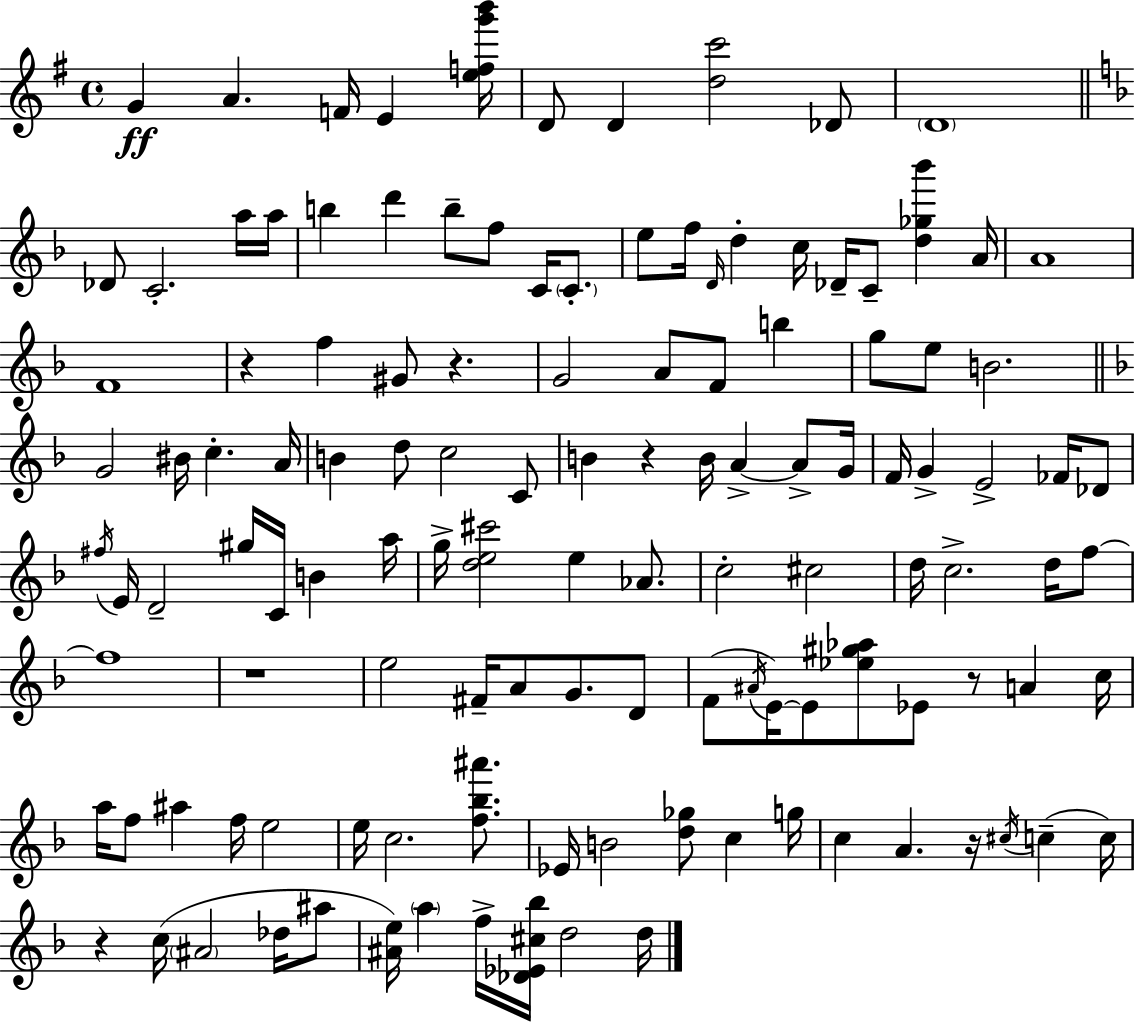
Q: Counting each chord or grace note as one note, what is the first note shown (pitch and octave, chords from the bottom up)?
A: G4